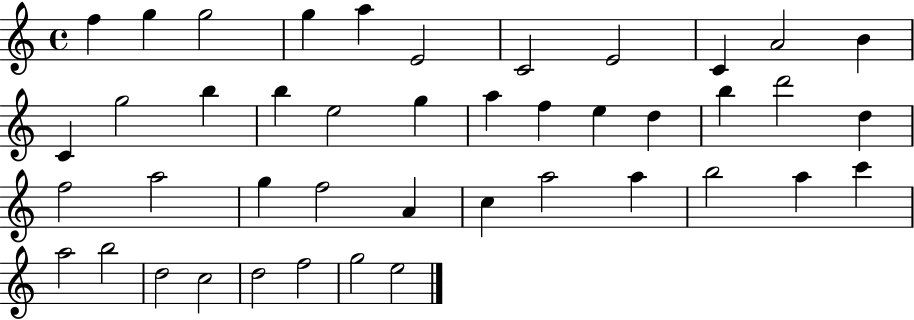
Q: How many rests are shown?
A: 0